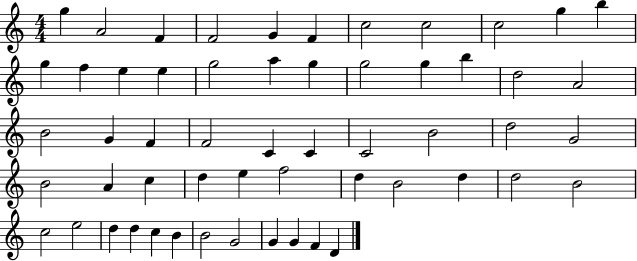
X:1
T:
M:4/4
L:1/8
K:C
g2 A4 F2 | F4 G2 F2 | c4 c4 | c4 g2 b2 |
g2 f2 e2 e2 | g4 a2 g2 | g4 g2 b2 | d4 A4 |
B4 G2 F2 | F4 C2 C2 | C4 B4 | d4 G4 |
B4 A2 c2 | d2 e2 f4 | d2 B4 d2 | d4 B4 |
c4 e4 | d2 d2 c2 B2 | B4 G4 | G2 G2 F2 D2 |]